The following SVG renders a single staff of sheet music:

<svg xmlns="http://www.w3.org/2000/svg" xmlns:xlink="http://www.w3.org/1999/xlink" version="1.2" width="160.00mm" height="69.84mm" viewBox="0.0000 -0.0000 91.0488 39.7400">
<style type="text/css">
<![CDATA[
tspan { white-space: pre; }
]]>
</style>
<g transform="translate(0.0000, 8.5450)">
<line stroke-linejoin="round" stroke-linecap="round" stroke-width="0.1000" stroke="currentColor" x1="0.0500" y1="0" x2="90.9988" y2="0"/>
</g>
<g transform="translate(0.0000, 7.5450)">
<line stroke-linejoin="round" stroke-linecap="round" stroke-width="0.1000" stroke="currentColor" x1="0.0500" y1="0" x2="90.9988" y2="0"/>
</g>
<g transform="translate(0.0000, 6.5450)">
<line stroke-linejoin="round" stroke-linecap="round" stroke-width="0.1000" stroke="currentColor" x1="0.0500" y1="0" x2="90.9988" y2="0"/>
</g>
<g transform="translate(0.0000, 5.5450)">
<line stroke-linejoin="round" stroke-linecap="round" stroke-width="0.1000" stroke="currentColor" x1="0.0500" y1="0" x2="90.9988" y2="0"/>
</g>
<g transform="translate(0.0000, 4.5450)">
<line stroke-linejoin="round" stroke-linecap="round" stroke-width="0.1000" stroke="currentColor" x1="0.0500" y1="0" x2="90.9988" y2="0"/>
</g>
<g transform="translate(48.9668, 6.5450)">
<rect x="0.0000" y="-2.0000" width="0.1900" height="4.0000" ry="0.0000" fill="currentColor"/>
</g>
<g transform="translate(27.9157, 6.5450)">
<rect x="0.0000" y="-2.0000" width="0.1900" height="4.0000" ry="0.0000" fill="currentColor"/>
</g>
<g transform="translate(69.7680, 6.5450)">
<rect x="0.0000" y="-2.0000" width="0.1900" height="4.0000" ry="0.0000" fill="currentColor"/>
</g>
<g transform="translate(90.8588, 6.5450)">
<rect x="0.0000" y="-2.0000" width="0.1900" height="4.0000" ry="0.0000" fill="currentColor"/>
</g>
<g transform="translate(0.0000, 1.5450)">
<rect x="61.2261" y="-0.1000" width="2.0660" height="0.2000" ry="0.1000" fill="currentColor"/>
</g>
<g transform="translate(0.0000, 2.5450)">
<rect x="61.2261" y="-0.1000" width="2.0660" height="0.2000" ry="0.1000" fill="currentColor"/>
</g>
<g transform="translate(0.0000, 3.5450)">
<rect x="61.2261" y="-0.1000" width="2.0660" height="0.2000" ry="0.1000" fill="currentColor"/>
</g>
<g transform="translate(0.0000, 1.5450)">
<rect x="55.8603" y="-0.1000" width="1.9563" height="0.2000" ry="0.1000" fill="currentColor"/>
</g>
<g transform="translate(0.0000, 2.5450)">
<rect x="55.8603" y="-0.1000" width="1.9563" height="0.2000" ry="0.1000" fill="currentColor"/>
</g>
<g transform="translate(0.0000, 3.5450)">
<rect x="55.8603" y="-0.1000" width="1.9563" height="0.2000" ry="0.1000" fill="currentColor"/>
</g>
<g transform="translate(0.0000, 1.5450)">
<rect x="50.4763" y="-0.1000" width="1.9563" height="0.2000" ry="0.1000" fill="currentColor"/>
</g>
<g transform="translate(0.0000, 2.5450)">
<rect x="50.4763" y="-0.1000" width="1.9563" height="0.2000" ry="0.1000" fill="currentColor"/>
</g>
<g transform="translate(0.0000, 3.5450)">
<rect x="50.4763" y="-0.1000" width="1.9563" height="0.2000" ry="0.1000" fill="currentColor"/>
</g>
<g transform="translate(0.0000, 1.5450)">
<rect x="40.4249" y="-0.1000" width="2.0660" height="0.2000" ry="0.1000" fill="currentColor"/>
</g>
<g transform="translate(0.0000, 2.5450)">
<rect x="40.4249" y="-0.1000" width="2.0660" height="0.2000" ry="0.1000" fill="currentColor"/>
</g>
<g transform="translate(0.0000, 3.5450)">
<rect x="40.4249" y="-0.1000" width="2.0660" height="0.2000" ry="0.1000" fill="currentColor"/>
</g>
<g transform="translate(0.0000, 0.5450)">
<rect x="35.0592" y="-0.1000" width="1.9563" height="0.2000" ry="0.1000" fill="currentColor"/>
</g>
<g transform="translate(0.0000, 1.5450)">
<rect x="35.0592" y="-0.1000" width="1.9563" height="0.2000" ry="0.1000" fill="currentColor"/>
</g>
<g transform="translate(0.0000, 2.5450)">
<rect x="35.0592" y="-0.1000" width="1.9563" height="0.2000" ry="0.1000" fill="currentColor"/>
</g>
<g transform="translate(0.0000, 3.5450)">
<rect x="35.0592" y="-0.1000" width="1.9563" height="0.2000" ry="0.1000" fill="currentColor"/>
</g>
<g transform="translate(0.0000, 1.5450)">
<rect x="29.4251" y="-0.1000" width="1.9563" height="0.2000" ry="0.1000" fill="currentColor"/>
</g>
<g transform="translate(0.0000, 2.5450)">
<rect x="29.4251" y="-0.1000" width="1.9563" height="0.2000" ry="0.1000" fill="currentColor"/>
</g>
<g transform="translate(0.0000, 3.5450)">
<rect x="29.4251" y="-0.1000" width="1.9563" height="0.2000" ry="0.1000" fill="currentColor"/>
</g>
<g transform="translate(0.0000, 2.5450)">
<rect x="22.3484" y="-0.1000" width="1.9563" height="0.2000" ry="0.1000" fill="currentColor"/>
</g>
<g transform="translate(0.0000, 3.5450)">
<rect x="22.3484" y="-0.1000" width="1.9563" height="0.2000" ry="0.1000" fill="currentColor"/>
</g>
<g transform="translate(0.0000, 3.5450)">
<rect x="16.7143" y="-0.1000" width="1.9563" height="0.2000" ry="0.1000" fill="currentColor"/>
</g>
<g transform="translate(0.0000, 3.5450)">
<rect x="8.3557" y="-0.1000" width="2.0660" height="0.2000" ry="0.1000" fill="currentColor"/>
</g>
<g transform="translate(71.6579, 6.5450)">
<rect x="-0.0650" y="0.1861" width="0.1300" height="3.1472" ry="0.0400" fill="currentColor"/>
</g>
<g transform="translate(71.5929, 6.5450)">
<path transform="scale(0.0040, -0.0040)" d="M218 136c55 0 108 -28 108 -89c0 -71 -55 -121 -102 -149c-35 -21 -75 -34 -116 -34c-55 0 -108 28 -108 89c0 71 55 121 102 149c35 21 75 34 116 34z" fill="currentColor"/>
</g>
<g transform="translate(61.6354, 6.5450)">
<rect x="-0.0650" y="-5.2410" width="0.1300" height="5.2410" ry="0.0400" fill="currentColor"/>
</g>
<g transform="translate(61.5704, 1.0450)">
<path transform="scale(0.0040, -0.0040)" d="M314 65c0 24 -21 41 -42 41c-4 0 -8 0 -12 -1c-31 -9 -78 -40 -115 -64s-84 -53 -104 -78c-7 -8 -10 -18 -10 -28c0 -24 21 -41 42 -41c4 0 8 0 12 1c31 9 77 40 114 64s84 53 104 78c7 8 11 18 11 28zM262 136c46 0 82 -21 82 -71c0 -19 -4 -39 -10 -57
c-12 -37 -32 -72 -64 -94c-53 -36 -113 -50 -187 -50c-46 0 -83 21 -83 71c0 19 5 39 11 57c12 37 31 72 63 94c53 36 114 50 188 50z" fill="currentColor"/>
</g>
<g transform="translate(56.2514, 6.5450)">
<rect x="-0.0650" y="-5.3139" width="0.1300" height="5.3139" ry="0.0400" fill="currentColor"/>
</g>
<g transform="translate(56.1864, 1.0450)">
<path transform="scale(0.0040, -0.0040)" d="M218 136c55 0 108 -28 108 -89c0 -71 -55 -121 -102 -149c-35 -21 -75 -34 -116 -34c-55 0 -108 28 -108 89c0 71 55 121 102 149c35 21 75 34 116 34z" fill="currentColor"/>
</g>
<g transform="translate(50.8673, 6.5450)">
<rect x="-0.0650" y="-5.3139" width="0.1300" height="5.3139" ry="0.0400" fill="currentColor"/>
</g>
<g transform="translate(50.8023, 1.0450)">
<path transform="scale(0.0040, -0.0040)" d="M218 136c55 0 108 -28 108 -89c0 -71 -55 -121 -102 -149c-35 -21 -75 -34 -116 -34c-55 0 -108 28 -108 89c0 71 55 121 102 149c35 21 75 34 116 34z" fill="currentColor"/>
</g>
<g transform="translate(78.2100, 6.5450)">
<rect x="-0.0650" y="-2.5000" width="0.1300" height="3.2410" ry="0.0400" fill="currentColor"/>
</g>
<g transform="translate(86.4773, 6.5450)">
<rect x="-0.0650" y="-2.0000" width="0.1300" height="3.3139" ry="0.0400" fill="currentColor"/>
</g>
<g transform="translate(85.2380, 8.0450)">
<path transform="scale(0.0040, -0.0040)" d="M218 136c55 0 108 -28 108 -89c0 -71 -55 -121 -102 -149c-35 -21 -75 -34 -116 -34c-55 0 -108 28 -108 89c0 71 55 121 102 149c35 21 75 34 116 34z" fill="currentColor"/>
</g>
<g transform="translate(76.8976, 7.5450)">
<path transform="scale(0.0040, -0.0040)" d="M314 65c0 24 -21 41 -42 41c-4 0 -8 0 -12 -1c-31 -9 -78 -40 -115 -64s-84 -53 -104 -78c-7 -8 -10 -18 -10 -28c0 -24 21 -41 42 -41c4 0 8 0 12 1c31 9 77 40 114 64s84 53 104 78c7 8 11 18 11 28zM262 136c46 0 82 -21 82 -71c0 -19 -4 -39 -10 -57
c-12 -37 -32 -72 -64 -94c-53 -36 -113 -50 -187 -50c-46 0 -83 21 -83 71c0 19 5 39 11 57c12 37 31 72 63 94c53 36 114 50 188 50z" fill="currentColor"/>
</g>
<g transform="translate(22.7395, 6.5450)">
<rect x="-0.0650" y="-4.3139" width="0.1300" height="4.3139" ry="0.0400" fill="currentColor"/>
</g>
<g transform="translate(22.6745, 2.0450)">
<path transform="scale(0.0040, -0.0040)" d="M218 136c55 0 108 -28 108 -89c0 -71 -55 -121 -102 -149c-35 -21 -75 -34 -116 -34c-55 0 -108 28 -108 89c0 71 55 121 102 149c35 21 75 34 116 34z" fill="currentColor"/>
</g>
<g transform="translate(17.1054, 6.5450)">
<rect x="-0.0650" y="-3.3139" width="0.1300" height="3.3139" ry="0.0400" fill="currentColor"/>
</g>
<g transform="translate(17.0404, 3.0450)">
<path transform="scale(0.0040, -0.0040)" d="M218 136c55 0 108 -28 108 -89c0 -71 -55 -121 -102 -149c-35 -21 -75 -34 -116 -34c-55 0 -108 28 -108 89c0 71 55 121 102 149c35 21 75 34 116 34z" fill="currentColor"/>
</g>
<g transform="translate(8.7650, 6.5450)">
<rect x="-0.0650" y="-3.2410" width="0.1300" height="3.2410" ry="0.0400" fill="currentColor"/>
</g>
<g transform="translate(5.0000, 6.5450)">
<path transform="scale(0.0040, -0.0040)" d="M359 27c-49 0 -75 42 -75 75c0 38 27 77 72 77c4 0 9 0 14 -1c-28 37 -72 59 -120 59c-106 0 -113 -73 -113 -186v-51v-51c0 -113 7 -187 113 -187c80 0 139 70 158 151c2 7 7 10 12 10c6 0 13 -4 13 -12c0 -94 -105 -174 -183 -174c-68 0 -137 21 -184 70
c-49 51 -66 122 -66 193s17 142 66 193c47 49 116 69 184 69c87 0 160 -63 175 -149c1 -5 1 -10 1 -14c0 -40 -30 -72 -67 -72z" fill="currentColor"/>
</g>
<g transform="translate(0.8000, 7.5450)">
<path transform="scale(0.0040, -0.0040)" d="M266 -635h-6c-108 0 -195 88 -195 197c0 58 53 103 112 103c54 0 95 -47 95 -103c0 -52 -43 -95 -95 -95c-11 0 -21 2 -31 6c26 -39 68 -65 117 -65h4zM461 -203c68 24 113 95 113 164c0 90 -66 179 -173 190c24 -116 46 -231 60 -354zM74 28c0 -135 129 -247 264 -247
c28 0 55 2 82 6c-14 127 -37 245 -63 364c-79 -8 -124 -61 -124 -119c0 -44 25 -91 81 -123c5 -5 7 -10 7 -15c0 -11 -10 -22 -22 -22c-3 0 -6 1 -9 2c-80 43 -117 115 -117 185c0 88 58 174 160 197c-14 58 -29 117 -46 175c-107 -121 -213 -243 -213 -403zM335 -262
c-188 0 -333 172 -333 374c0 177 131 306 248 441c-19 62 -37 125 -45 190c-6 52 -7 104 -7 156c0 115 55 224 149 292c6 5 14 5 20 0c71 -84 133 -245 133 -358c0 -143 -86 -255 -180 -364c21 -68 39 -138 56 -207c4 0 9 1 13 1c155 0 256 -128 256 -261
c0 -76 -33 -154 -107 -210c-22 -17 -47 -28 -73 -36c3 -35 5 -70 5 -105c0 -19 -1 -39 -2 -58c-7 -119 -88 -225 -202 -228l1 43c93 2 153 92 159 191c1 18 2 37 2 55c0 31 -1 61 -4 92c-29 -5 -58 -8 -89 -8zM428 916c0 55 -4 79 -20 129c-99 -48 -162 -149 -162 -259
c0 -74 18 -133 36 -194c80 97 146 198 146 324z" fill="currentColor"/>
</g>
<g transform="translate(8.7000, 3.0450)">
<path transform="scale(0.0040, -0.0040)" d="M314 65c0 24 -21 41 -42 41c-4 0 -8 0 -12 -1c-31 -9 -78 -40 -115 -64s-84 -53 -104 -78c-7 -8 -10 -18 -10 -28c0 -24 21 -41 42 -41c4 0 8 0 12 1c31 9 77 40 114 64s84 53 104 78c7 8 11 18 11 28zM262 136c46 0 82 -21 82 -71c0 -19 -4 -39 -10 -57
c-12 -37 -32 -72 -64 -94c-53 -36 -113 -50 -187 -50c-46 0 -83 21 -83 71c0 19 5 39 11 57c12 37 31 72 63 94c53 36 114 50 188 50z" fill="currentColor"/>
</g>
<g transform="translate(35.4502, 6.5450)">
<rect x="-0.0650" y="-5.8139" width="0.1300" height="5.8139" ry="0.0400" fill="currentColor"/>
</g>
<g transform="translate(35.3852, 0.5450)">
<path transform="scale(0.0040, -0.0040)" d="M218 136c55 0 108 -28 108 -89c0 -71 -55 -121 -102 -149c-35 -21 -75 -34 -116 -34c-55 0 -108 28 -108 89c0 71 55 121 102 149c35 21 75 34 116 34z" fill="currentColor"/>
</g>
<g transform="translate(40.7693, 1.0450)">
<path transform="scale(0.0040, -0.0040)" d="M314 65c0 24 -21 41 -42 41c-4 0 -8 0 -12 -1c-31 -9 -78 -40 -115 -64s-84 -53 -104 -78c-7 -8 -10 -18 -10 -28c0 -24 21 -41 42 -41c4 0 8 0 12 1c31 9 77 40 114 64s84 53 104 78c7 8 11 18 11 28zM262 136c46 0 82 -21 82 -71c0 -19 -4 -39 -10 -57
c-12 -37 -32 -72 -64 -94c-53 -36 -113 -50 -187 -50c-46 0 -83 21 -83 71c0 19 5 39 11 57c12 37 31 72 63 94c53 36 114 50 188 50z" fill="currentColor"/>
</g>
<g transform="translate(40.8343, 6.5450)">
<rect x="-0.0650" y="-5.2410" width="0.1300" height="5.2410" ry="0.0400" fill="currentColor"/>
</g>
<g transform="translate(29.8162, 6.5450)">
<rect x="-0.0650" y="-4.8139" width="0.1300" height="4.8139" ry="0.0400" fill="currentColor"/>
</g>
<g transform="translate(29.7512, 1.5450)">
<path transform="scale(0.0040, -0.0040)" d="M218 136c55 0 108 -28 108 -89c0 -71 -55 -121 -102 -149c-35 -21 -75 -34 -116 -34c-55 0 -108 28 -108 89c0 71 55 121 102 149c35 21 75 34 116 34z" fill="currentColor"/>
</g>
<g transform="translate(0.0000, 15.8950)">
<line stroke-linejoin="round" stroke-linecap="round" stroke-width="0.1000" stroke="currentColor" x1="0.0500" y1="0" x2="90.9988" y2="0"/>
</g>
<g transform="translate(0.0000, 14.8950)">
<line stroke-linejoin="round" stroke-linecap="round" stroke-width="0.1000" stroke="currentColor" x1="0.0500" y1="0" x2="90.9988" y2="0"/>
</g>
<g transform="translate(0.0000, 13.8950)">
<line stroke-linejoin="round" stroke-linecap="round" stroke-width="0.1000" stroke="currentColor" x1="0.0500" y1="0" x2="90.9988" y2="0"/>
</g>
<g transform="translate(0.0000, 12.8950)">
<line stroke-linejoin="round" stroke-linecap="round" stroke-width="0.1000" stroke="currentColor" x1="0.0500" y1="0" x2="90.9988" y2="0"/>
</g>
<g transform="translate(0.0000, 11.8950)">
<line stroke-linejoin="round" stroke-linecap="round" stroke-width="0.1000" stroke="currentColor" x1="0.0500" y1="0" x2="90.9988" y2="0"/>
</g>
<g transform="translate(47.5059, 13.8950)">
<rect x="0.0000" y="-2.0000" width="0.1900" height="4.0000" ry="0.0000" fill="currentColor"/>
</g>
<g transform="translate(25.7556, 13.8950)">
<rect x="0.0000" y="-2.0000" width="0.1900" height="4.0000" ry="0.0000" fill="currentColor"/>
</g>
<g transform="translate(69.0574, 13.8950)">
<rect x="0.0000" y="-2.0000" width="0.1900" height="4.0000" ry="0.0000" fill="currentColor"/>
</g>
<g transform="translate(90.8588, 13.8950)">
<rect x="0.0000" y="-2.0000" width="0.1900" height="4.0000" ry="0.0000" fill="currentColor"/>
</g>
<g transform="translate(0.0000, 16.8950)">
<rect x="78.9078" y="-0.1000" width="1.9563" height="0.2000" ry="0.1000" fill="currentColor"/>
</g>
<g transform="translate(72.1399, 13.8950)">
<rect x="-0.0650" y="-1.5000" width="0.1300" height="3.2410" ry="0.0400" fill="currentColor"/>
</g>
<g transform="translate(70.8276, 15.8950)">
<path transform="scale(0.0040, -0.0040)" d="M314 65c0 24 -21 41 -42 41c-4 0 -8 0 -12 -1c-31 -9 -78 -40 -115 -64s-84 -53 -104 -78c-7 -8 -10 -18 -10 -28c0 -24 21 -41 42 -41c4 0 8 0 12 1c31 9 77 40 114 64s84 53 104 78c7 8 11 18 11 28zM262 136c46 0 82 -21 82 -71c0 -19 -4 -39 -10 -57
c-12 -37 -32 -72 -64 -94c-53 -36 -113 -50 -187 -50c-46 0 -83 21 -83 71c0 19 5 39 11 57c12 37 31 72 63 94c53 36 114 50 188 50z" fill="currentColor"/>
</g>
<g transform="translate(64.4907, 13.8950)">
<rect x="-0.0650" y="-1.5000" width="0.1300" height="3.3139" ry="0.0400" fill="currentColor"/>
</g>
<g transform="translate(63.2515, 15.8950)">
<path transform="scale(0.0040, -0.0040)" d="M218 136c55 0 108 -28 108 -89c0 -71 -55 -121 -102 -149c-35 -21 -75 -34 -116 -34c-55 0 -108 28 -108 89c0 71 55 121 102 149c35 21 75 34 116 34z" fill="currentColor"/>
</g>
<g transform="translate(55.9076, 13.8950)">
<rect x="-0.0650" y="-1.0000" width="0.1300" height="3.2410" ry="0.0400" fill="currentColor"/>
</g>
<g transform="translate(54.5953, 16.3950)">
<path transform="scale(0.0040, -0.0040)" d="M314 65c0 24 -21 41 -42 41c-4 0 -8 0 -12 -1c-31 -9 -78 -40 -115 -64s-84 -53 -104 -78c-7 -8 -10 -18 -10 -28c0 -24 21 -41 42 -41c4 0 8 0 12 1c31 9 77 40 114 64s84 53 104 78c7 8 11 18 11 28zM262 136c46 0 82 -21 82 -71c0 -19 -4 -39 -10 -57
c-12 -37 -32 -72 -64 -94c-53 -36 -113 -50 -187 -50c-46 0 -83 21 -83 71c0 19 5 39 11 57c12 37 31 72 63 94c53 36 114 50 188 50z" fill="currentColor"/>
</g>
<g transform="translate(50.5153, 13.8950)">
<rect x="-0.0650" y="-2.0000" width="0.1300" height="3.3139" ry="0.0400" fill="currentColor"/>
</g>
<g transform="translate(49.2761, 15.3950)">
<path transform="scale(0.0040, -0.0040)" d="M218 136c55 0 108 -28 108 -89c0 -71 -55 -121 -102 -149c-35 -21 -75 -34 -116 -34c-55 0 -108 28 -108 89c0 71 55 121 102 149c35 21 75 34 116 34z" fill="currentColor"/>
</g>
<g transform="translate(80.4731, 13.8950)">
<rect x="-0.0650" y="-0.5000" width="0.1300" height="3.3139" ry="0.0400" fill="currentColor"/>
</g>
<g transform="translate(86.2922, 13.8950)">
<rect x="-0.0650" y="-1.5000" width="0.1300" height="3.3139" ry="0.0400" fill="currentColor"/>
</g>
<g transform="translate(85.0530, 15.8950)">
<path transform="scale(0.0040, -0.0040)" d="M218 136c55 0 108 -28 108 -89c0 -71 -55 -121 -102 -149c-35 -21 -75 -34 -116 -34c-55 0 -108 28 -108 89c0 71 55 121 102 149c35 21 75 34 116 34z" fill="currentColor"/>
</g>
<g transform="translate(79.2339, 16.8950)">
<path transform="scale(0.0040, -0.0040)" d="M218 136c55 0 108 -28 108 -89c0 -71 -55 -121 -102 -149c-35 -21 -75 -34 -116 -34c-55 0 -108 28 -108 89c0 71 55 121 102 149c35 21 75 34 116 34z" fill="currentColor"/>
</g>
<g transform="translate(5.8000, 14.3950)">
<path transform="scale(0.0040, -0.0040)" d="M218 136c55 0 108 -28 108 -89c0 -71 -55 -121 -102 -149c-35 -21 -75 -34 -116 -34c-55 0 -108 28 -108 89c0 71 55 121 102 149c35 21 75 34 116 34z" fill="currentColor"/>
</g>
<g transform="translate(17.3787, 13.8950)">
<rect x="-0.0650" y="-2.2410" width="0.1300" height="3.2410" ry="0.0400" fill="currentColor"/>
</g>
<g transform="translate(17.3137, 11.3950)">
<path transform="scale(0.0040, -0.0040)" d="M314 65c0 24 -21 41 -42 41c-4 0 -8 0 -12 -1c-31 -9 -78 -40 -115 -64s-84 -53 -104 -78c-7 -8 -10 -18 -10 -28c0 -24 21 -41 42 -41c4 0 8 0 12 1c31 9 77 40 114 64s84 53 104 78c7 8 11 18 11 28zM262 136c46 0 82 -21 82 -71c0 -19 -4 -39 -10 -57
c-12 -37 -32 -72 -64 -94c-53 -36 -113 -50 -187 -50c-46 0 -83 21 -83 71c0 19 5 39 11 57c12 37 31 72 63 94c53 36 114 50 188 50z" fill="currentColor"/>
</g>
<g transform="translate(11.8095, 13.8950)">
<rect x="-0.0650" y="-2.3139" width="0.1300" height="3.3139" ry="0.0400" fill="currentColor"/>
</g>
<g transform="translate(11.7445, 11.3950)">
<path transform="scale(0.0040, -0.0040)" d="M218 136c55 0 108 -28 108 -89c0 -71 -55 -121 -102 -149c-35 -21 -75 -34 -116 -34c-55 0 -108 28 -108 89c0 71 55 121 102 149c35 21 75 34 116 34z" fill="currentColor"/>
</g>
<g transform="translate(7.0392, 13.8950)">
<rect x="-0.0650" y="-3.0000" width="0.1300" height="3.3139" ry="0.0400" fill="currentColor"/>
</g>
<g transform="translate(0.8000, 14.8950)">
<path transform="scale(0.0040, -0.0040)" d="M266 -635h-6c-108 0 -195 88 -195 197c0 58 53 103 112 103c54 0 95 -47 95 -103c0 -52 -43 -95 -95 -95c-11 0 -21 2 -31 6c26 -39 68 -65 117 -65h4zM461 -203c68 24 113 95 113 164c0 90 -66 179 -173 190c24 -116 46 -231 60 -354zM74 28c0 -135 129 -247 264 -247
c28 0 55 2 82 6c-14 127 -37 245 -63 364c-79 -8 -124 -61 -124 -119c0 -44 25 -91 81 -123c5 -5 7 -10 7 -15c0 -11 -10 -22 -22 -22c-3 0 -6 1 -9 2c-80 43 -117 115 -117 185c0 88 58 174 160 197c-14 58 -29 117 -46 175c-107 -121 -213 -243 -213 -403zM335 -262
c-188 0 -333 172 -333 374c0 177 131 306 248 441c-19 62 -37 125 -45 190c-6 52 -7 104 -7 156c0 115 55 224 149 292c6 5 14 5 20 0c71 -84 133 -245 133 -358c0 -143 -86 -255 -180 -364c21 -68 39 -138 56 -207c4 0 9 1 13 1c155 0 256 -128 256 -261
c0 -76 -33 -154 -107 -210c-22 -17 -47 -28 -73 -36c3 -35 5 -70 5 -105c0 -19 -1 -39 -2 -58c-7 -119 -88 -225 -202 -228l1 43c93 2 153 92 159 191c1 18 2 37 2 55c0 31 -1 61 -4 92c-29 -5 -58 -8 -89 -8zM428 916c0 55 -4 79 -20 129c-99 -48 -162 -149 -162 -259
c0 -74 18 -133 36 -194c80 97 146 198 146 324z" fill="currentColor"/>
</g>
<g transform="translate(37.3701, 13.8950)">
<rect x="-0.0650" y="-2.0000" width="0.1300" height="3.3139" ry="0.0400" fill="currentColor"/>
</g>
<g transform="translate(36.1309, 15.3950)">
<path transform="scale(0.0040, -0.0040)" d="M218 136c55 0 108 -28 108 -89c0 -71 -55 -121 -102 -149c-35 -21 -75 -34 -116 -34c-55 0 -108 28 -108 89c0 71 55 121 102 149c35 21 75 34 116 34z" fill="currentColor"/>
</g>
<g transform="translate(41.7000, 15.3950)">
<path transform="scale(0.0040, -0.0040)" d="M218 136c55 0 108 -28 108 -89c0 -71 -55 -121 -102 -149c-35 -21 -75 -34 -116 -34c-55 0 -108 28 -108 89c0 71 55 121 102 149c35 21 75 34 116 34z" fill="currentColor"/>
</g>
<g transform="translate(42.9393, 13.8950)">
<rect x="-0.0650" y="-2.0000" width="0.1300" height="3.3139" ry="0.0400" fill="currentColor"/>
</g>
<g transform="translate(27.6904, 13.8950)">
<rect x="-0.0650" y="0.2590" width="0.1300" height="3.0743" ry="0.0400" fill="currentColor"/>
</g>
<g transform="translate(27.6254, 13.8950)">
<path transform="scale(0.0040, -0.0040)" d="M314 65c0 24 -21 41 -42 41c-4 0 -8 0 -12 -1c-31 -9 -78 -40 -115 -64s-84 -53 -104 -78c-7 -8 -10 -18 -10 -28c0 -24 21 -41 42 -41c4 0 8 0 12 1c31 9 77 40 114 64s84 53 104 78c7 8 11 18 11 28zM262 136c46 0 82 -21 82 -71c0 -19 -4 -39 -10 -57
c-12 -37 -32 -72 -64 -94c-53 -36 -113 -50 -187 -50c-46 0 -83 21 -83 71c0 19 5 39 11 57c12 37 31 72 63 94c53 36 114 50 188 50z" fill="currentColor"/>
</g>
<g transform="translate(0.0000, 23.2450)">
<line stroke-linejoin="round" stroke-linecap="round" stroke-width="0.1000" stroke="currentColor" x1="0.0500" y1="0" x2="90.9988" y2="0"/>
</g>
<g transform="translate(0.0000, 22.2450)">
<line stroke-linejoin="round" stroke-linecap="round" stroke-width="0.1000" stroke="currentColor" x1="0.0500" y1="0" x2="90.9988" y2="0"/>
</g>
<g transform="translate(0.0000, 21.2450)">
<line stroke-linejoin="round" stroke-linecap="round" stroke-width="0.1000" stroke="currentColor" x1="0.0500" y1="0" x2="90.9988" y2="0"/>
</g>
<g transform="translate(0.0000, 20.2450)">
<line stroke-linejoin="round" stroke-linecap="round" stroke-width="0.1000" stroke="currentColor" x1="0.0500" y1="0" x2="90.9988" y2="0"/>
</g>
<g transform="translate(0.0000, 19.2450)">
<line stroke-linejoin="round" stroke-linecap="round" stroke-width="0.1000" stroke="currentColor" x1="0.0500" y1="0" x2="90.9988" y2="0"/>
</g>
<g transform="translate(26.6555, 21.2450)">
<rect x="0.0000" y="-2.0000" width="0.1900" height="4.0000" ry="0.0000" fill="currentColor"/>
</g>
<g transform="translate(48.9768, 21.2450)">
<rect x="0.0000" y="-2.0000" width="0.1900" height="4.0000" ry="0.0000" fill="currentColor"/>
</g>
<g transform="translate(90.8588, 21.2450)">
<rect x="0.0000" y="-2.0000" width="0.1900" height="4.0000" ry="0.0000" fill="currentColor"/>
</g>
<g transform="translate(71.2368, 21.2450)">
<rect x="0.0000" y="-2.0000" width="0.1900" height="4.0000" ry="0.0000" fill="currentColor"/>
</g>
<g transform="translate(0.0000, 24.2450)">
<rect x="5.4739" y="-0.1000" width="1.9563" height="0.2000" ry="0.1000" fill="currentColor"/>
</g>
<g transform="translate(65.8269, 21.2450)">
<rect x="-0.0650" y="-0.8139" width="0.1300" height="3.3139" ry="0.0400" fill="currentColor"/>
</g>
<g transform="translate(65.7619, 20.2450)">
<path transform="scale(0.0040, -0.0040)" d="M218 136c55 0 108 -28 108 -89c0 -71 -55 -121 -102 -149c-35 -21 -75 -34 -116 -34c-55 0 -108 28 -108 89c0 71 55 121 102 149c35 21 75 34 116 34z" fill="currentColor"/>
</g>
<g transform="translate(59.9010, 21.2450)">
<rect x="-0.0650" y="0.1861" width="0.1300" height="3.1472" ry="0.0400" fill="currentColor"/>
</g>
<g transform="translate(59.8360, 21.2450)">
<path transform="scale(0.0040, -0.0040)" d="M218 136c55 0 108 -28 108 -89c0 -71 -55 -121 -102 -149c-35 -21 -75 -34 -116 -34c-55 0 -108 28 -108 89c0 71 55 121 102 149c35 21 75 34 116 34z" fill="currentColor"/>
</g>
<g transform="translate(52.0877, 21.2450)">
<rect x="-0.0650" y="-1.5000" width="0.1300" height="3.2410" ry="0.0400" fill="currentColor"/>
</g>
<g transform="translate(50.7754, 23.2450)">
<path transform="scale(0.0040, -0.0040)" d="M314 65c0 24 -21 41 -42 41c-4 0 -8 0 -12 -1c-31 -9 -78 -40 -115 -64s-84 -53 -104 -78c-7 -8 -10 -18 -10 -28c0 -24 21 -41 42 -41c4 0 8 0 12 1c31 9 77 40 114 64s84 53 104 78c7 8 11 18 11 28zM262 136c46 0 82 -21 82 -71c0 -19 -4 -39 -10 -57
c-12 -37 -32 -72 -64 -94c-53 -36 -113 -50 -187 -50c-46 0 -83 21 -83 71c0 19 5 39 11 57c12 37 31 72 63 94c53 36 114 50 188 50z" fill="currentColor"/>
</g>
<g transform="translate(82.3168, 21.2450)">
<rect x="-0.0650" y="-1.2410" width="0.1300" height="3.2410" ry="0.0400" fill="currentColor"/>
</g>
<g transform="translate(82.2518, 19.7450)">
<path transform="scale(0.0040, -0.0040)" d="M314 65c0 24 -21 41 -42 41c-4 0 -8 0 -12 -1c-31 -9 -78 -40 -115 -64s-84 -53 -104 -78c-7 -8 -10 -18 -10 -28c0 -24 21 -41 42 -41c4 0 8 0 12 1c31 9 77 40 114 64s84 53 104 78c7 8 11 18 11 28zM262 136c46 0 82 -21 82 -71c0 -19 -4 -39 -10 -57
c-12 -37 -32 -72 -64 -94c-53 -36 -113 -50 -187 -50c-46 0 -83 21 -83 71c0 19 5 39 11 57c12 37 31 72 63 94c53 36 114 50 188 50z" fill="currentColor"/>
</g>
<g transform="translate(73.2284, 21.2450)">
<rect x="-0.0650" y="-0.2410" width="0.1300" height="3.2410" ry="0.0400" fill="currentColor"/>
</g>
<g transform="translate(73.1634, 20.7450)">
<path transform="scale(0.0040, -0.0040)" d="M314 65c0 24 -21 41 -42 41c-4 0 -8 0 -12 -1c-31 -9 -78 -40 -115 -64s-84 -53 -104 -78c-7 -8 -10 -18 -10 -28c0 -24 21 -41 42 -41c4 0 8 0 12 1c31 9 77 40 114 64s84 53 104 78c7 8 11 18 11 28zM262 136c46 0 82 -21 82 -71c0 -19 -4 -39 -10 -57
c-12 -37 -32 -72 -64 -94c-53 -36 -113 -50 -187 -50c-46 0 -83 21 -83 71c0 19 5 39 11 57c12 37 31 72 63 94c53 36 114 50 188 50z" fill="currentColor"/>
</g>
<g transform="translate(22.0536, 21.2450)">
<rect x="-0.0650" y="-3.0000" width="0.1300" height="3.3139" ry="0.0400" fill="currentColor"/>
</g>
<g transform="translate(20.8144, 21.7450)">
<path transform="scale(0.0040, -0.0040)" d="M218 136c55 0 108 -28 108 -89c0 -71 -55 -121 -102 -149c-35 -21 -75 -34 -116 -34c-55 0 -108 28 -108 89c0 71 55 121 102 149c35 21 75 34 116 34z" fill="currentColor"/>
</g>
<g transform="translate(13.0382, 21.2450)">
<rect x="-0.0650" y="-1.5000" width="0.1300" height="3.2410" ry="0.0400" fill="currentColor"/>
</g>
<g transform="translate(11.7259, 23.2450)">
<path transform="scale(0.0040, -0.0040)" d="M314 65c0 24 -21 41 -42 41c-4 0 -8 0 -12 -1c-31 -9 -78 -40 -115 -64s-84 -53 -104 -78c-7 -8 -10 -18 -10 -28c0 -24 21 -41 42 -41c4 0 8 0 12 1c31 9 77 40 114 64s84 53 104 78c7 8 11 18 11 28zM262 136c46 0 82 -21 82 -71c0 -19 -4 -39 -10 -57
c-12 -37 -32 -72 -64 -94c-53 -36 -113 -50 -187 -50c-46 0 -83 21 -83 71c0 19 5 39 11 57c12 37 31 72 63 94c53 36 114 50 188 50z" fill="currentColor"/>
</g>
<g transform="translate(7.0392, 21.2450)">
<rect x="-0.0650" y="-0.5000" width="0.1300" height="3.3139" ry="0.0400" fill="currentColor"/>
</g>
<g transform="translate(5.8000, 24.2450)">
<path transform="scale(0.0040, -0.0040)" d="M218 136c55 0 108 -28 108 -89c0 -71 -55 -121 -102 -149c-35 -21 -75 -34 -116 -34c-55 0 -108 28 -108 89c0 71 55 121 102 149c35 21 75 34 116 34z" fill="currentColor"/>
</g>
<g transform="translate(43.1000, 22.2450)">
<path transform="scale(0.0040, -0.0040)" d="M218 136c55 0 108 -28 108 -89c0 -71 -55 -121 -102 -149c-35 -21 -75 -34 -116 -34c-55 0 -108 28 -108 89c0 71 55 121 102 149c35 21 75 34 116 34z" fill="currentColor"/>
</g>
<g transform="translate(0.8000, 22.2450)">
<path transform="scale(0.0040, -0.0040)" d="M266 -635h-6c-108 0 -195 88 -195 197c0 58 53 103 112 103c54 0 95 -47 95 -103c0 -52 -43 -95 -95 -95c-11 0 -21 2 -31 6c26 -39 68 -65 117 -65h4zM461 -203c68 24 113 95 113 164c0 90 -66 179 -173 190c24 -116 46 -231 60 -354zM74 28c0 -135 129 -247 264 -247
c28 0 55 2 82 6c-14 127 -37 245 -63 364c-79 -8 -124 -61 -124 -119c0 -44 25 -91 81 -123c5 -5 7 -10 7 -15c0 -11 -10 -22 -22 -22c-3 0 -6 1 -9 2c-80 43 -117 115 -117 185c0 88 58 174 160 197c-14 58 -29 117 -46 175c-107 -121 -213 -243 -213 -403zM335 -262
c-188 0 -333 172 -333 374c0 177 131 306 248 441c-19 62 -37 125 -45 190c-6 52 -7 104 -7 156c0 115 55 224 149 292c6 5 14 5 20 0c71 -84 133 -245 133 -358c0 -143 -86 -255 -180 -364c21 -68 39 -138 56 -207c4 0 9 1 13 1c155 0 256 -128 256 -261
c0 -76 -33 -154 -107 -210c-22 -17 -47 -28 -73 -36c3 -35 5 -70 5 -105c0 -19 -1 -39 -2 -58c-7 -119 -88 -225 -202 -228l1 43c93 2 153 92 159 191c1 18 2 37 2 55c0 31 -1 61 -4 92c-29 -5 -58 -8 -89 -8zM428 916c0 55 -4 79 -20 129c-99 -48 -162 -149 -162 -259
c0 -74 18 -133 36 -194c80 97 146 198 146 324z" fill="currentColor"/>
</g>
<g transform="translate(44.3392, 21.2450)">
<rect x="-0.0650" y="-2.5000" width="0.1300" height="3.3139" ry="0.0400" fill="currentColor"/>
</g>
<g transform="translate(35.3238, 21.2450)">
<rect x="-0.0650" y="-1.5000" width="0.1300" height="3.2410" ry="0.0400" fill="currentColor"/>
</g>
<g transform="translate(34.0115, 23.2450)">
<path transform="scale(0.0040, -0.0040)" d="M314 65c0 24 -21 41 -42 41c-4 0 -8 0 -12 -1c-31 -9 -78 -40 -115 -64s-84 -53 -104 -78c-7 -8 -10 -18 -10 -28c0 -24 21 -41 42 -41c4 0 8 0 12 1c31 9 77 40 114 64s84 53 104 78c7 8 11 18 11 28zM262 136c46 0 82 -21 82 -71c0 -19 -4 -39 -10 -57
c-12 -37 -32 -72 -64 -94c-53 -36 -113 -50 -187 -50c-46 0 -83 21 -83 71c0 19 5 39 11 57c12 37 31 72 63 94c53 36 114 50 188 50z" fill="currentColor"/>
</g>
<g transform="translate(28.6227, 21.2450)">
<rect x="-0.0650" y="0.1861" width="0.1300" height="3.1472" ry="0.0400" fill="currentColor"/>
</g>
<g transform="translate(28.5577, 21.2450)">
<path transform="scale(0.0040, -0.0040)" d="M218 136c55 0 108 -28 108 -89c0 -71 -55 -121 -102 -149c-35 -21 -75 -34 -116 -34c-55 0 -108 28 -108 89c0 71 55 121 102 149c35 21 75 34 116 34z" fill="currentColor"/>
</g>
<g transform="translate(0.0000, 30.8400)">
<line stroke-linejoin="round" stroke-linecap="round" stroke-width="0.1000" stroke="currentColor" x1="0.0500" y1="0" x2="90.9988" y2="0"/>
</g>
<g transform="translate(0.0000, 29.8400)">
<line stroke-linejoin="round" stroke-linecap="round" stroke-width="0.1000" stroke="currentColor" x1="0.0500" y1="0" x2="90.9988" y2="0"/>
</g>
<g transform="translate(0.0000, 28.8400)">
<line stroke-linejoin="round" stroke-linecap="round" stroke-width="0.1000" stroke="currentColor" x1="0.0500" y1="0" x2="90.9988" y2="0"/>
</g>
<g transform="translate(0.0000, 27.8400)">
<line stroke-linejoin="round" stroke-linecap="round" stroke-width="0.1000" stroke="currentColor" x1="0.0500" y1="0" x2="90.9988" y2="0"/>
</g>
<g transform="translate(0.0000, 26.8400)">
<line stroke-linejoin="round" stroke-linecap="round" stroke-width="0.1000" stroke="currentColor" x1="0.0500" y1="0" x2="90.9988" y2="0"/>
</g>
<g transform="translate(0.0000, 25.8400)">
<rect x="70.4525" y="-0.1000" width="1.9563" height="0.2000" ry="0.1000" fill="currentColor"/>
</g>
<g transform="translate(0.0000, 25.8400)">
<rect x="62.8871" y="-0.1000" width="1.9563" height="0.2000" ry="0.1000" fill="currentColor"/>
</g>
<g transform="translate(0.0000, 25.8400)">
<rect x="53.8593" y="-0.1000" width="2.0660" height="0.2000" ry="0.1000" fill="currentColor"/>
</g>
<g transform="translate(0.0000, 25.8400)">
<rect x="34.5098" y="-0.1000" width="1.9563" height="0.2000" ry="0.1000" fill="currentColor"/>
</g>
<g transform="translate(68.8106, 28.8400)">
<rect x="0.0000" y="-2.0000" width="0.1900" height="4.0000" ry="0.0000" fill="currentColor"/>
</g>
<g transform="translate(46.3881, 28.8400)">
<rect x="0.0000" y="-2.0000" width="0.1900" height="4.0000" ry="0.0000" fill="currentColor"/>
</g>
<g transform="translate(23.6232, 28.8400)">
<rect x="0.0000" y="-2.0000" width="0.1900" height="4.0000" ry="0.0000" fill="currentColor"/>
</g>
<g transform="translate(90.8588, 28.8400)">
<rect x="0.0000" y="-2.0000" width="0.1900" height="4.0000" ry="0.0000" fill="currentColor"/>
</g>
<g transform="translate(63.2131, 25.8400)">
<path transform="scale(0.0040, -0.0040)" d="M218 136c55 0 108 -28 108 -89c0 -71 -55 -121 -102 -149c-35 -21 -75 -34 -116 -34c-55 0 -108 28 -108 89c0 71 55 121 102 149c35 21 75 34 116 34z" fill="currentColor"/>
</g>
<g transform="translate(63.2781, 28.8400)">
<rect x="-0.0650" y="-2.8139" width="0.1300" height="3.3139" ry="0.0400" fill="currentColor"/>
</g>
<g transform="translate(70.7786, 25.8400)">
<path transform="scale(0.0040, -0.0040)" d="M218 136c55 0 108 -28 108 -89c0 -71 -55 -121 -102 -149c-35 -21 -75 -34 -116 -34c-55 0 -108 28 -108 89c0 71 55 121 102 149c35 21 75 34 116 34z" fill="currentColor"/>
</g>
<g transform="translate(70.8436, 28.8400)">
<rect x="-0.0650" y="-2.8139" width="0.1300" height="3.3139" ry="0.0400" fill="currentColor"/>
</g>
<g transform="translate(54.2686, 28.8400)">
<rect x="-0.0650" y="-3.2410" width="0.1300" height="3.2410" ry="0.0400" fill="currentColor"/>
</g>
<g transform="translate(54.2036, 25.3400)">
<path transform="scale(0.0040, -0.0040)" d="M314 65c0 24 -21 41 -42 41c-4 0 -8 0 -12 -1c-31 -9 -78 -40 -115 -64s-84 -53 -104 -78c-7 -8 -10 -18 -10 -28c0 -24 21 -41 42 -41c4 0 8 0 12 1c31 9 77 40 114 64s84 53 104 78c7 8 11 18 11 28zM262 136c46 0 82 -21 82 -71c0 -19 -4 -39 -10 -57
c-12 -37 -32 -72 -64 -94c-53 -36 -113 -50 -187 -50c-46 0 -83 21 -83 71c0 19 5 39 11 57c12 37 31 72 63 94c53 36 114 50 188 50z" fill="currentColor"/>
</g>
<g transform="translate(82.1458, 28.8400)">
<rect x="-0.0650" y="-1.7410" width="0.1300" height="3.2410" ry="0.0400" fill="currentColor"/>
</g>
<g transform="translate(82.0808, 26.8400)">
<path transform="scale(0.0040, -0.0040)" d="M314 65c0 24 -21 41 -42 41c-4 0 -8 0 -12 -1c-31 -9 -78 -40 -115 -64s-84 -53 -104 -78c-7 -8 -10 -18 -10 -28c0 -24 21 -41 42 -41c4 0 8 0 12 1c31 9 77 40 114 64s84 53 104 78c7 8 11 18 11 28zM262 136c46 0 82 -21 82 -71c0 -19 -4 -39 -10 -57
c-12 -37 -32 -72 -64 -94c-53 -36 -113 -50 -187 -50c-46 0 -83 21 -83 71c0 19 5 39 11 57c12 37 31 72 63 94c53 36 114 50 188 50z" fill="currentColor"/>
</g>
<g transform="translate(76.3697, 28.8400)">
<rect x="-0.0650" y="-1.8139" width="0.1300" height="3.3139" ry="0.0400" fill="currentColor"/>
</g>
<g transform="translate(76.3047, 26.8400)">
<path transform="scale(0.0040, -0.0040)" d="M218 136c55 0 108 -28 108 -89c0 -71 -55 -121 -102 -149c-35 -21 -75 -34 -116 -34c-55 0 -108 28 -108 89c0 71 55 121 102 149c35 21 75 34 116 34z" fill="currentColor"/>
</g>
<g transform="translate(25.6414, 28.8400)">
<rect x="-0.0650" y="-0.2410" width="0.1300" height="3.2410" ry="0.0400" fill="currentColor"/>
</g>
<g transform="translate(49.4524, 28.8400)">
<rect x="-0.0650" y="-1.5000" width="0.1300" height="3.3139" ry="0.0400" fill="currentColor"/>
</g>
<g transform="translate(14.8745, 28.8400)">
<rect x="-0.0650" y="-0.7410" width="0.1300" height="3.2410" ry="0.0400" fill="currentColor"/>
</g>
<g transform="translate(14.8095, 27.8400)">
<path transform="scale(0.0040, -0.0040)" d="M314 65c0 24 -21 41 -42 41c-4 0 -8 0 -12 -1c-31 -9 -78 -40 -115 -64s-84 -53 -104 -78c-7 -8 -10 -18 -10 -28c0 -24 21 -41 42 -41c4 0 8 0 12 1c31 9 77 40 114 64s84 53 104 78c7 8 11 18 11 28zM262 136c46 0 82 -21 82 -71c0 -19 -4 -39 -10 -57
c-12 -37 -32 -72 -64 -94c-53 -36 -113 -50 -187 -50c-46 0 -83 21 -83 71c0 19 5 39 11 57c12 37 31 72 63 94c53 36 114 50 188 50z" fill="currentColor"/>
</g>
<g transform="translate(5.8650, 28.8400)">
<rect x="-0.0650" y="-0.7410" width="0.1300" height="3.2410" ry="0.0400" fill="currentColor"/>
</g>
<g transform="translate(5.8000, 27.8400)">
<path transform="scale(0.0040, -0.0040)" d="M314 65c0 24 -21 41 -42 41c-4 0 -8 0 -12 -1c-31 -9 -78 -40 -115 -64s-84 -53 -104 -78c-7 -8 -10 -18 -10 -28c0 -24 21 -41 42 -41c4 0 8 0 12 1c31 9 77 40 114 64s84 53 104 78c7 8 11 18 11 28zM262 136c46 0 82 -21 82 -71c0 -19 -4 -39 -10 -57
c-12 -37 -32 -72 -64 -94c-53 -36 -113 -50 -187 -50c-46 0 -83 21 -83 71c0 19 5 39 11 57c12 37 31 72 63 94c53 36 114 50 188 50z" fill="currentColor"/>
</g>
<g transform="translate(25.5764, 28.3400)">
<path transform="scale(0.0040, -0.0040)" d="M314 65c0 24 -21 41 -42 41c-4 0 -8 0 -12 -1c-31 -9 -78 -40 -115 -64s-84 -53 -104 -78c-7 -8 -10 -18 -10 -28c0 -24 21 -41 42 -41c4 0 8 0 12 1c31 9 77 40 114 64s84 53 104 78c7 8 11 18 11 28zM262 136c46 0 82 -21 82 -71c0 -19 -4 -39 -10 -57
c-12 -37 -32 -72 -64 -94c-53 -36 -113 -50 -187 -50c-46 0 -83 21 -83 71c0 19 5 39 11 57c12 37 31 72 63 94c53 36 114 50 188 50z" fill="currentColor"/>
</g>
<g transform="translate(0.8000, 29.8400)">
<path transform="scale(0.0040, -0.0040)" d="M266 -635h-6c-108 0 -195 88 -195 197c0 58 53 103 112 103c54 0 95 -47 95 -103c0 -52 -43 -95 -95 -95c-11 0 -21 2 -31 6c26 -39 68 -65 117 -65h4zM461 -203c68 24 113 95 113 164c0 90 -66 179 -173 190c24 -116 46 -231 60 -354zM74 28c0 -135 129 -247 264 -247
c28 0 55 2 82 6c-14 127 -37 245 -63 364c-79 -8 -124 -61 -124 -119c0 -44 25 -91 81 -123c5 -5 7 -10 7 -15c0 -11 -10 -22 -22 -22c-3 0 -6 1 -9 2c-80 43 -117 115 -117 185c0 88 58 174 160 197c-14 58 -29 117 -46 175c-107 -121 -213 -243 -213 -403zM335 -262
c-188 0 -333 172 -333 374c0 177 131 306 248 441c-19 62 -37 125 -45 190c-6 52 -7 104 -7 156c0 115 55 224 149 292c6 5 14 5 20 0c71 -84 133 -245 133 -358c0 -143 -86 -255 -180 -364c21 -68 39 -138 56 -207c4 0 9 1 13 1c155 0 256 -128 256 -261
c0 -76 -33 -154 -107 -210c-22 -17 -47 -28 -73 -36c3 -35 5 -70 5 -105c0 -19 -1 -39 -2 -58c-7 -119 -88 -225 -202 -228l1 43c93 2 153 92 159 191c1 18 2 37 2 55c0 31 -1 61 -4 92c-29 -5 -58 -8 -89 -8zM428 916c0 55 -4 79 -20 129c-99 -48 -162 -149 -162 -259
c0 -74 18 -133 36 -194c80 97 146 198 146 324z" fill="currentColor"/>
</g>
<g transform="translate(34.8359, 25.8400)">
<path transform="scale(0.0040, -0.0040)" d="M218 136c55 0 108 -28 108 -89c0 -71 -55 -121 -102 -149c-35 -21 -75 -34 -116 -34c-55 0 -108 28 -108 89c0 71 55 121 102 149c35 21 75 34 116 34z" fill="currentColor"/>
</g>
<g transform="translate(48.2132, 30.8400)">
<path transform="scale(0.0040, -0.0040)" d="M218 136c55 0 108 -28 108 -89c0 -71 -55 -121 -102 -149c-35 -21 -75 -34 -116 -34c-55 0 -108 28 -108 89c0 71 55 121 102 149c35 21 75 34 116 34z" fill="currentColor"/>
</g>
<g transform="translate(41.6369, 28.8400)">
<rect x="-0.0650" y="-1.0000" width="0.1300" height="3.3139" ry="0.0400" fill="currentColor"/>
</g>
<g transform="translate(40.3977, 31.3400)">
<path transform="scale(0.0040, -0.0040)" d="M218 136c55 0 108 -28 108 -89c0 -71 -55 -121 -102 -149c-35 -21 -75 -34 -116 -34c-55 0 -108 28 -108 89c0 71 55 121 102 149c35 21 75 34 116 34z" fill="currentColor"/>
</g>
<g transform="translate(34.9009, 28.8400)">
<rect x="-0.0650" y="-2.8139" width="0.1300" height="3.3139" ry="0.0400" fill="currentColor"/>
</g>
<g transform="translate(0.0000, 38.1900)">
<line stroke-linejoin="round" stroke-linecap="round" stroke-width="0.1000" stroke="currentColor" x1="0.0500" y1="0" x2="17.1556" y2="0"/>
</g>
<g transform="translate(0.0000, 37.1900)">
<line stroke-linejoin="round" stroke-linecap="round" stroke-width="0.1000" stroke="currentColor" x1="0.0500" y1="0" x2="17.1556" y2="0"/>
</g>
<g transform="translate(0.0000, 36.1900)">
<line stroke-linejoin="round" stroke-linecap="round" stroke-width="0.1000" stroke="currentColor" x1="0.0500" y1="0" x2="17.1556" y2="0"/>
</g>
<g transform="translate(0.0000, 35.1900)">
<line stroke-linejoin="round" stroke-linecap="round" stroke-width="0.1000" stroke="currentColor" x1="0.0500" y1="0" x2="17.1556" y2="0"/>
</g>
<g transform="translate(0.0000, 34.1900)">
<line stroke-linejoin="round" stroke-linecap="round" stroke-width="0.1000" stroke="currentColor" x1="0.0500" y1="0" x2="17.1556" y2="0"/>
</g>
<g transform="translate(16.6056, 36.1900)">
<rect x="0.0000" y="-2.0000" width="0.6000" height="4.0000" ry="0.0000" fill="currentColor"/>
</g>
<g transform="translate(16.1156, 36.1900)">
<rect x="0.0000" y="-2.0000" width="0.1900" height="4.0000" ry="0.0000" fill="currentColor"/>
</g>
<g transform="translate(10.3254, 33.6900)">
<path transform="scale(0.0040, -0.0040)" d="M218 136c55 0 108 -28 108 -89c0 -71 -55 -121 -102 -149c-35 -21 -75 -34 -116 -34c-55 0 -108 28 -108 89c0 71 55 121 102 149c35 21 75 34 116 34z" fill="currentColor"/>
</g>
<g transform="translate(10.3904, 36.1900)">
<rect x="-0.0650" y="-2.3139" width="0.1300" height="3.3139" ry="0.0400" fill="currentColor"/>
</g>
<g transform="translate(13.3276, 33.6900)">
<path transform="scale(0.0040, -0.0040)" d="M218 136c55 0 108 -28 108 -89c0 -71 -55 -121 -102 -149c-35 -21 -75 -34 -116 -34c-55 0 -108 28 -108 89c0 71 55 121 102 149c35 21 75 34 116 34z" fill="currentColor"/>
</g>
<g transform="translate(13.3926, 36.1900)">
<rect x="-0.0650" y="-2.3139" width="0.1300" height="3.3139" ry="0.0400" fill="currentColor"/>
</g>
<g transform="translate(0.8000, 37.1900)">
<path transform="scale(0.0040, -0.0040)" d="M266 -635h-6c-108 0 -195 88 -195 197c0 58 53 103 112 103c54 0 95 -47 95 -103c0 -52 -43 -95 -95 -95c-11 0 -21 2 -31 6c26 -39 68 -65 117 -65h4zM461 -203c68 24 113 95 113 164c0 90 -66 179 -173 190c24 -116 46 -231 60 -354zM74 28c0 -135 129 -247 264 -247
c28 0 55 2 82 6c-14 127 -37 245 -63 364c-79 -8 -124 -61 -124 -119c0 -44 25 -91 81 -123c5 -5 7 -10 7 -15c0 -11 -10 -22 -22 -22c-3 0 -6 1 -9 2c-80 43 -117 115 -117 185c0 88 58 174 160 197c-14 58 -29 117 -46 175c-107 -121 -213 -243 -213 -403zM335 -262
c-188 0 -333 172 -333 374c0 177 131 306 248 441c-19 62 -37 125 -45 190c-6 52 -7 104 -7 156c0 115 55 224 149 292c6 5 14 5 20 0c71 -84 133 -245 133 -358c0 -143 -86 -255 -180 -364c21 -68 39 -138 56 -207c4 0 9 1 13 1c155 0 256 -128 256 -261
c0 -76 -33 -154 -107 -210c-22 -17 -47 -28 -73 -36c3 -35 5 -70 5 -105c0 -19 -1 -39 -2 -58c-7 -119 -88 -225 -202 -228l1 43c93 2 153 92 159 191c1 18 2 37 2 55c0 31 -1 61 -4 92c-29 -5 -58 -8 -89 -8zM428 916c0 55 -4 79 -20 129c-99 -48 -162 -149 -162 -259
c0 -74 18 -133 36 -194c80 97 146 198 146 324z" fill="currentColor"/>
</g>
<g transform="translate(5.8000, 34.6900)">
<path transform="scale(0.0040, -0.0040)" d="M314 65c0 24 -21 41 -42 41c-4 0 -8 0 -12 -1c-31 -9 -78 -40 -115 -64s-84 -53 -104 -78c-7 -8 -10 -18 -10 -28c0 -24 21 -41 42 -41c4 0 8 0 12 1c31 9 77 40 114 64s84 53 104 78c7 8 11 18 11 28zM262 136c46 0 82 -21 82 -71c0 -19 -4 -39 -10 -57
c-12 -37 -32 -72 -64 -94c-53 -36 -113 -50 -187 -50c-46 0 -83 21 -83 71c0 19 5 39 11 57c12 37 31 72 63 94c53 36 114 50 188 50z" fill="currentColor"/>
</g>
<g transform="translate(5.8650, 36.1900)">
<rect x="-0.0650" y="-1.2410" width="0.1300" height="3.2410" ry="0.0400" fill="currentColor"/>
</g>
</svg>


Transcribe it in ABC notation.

X:1
T:
M:C
L:1/8
K:C
b4 b2 d'2 | e'2 g'2 f'4 | f'2 f'2 f'4 | B2 G4 F2 |
A2 g2 g4 | B4 F2 F2 | F2 D4 E2 | E4 C2 E2 |
C2 E4 A2 | B2 E4 G2 | E4 B2 d2 | c4 e4 |
d4 d4 | c4 a2 D2 | E2 b4 a2 | a2 f2 f4 |
e4 g2 g2 |]